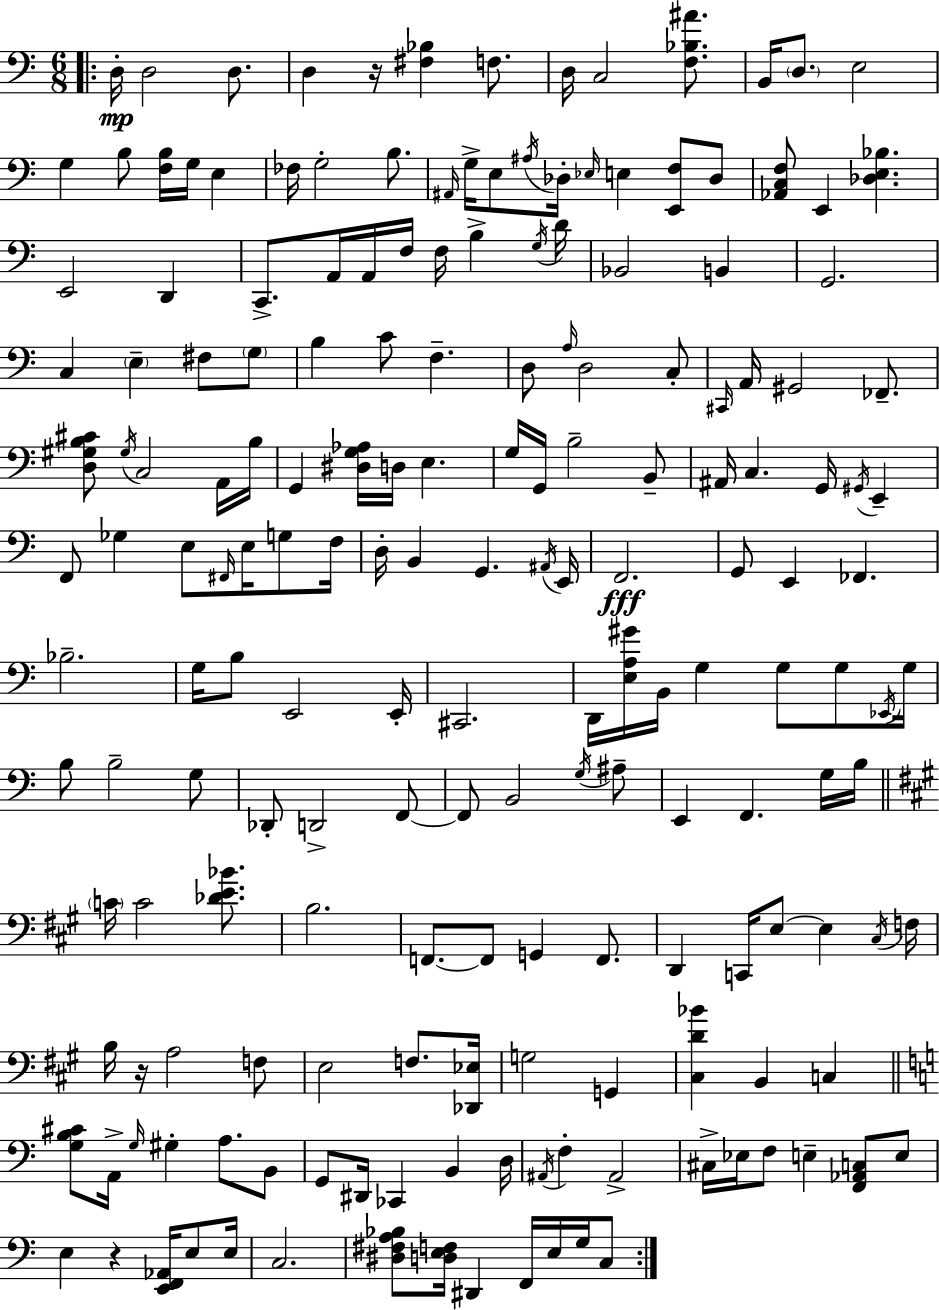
D3/s D3/h D3/e. D3/q R/s [F#3,Bb3]/q F3/e. D3/s C3/h [F3,Bb3,A#4]/e. B2/s D3/e. E3/h G3/q B3/e [F3,B3]/s G3/s E3/q Fb3/s G3/h B3/e. {A#2/s} G3/s E3/e {A#3/s} Db3/s {Eb3/s} E3/q [E2,F3]/e Db3/e [Ab2,C3,F3]/e E2/q [Db3,E3,Bb3]/q. E2/h D2/q C2/e. A2/s A2/s F3/s F3/s B3/q {G3/s} D4/s Bb2/h B2/q G2/h. C3/q E3/q F#3/e G3/e B3/q C4/e F3/q. D3/e {A3/s} D3/h C3/e {C#2/s} A2/s G#2/h Fb2/e. [D3,G#3,B3,C#4]/e {G#3/s} C3/h A2/s B3/s G2/q [D#3,G3,Ab3]/s D3/s E3/q. G3/s G2/s B3/h B2/e A#2/s C3/q. G2/s {G#2/s} E2/q F2/e Gb3/q E3/e {F#2/s} E3/s G3/e F3/s D3/s B2/q G2/q. {A#2/s} E2/s F2/h. G2/e E2/q Fb2/q. Bb3/h. G3/s B3/e E2/h E2/s C#2/h. D2/s [E3,A3,G#4]/s B2/s G3/q G3/e G3/e {Eb2/s} G3/s B3/e B3/h G3/e Db2/e D2/h F2/e F2/e B2/h {G3/s} A#3/e E2/q F2/q. G3/s B3/s C4/s C4/h [Db4,E4,Bb4]/e. B3/h. F2/e. F2/e G2/q F2/e. D2/q C2/s E3/e E3/q {C#3/s} F3/s B3/s R/s A3/h F3/e E3/h F3/e. [Db2,Eb3]/s G3/h G2/q [C#3,D4,Bb4]/q B2/q C3/q [G3,B3,C#4]/e A2/s {G3/s} G#3/q A3/e. B2/e G2/e D#2/s Cb2/q B2/q D3/s {A#2/s} F3/q A#2/h C#3/s Eb3/s F3/e E3/q [F2,Ab2,C3]/e E3/e E3/q R/q [E2,F2,Ab2]/s E3/e E3/s C3/h. [D#3,F#3,A3,Bb3]/e [D3,E3,F3]/s D#2/q F2/s E3/s G3/s C3/e